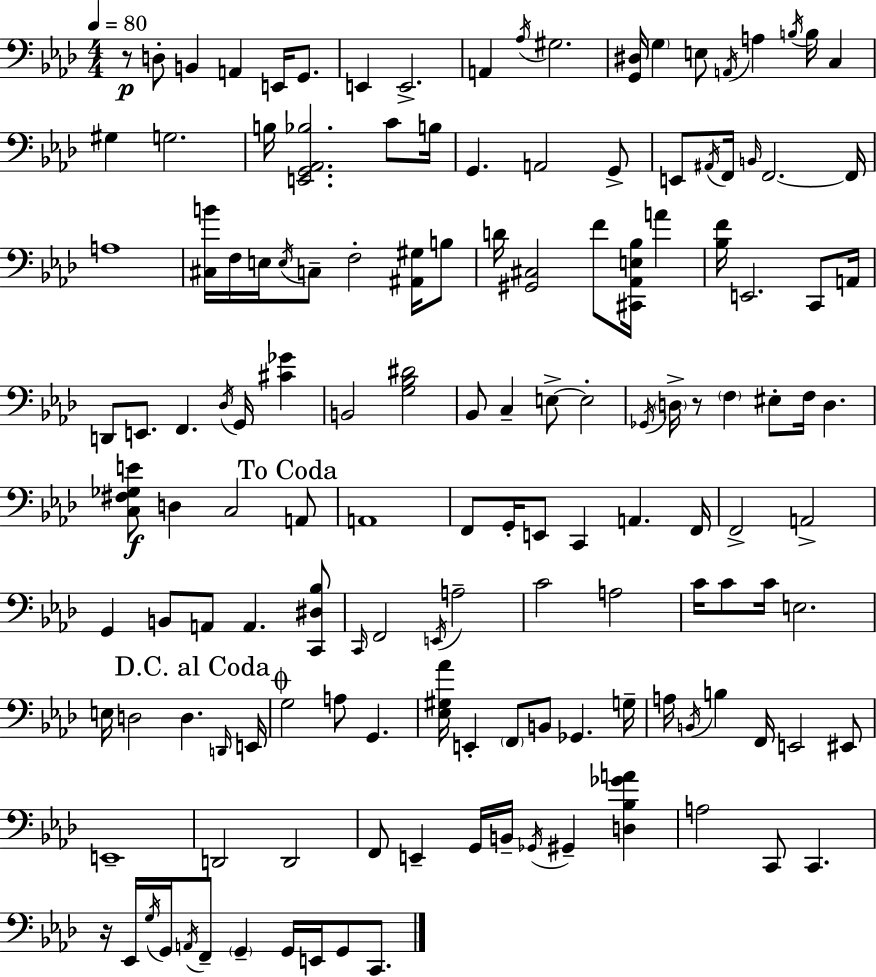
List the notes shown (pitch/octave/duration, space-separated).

R/e D3/e B2/q A2/q E2/s G2/e. E2/q E2/h. A2/q {Ab3/s} G#3/h. [G2,D#3]/s G3/q E3/e {A2/s} A3/q {B3/s} B3/s C3/q G#3/q G3/h. B3/s [E2,G2,Ab2,Bb3]/h. C4/e B3/s G2/q. A2/h G2/e E2/e {A#2/s} F2/s {B2/s} F2/h. F2/s A3/w [C#3,B4]/s F3/s E3/s {E3/s} C3/e F3/h [A#2,G#3]/s B3/e D4/s [G#2,C#3]/h F4/e [C#2,Ab2,E3,Bb3]/s A4/q [Bb3,F4]/s E2/h. C2/e A2/s D2/e E2/e. F2/q. {Db3/s} G2/s [C#4,Gb4]/q B2/h [G3,Bb3,D#4]/h Bb2/e C3/q E3/e E3/h {Gb2/s} D3/s R/e F3/q E#3/e F3/s D3/q. [C3,F#3,Gb3,E4]/e D3/q C3/h A2/e A2/w F2/e G2/s E2/e C2/q A2/q. F2/s F2/h A2/h G2/q B2/e A2/e A2/q. [C2,D#3,Bb3]/e {C2/s} F2/h {E2/s} A3/h C4/h A3/h C4/s C4/e C4/s E3/h. E3/s D3/h D3/q. {D2/s} E2/s G3/h A3/e G2/q. [Eb3,G#3,Ab4]/s E2/q F2/e B2/e Gb2/q. G3/s A3/s {B2/s} B3/q F2/s E2/h E#2/e E2/w D2/h D2/h F2/e E2/q G2/s B2/s {Gb2/s} G#2/q [D3,Bb3,Gb4,A4]/q A3/h C2/e C2/q. R/s Eb2/s {G3/s} G2/s {A2/s} F2/e G2/q G2/s E2/s G2/e C2/e.